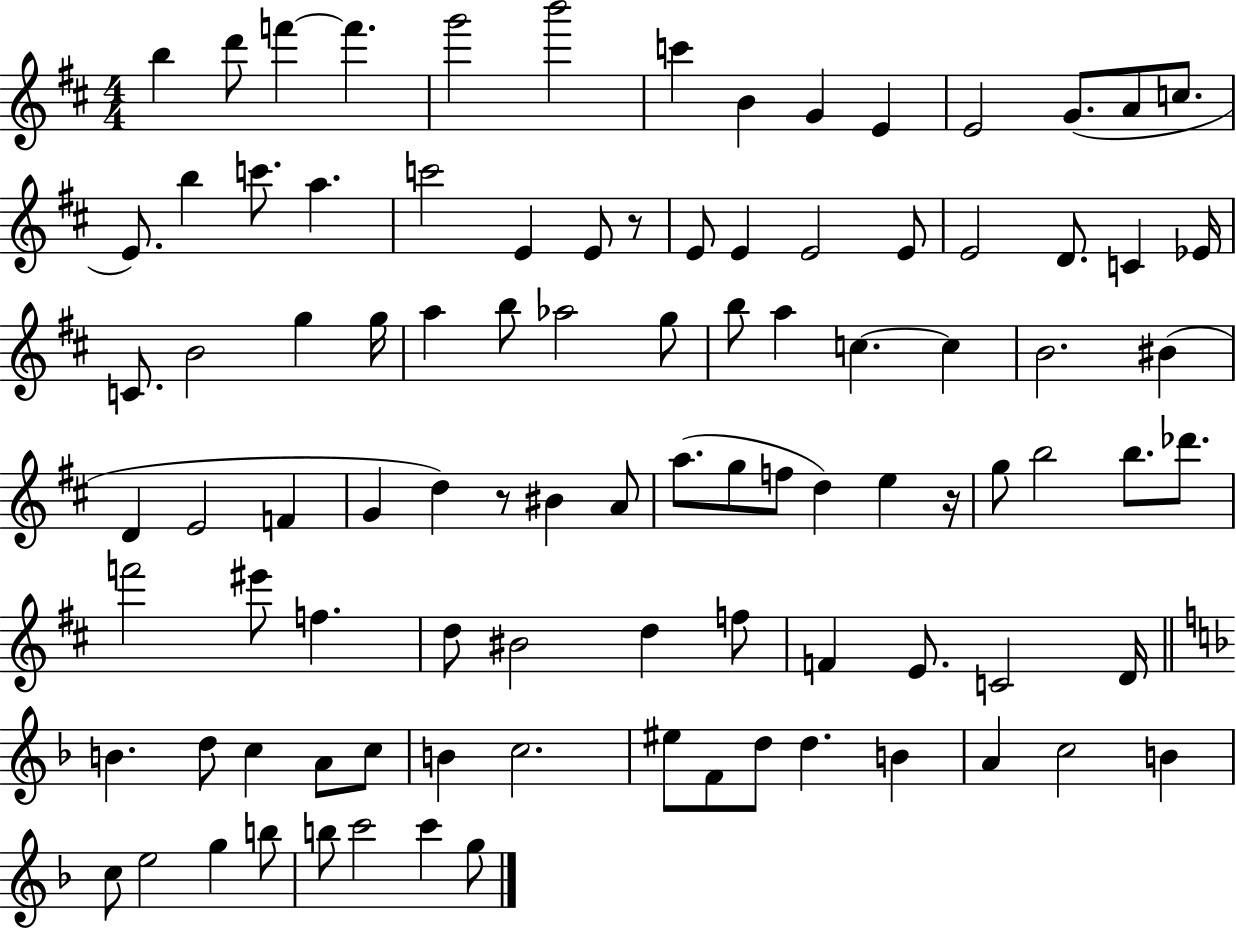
X:1
T:
M:4/4
L:1/8
K:D
b2 d' =f'2- =f'3 | g'4 b'4 | =c'2 B2 G2 E2 | E4 (G3/2 A =c3/2 |
E3/2) b2 =c'3/2 a3 | =c'4 E2 E z | E E2 E4 E | E4 D3/2 =C2 _E/2 |
=C3/2 B4 g2 g/2 | a2 b _a4 g | b a2 =c3- =c2 | B6 (^B2 |
D2 E4 =F2 | G2 d2) z ^B2 A | (a3/2 g =f d2) e2 z/2 | g b4 b3/2 _d'3/2 |
=f'4 ^e' =f3 | d ^B4 d2 =f | =F2 E3/2 =C4 D/2 ||
K:F
=B3 d c2 A c | =B2 c6 | ^e F d d3 =B2 | A2 c4 =B2 |
c e4 g2 =b | =b c'4 c'2 g |]